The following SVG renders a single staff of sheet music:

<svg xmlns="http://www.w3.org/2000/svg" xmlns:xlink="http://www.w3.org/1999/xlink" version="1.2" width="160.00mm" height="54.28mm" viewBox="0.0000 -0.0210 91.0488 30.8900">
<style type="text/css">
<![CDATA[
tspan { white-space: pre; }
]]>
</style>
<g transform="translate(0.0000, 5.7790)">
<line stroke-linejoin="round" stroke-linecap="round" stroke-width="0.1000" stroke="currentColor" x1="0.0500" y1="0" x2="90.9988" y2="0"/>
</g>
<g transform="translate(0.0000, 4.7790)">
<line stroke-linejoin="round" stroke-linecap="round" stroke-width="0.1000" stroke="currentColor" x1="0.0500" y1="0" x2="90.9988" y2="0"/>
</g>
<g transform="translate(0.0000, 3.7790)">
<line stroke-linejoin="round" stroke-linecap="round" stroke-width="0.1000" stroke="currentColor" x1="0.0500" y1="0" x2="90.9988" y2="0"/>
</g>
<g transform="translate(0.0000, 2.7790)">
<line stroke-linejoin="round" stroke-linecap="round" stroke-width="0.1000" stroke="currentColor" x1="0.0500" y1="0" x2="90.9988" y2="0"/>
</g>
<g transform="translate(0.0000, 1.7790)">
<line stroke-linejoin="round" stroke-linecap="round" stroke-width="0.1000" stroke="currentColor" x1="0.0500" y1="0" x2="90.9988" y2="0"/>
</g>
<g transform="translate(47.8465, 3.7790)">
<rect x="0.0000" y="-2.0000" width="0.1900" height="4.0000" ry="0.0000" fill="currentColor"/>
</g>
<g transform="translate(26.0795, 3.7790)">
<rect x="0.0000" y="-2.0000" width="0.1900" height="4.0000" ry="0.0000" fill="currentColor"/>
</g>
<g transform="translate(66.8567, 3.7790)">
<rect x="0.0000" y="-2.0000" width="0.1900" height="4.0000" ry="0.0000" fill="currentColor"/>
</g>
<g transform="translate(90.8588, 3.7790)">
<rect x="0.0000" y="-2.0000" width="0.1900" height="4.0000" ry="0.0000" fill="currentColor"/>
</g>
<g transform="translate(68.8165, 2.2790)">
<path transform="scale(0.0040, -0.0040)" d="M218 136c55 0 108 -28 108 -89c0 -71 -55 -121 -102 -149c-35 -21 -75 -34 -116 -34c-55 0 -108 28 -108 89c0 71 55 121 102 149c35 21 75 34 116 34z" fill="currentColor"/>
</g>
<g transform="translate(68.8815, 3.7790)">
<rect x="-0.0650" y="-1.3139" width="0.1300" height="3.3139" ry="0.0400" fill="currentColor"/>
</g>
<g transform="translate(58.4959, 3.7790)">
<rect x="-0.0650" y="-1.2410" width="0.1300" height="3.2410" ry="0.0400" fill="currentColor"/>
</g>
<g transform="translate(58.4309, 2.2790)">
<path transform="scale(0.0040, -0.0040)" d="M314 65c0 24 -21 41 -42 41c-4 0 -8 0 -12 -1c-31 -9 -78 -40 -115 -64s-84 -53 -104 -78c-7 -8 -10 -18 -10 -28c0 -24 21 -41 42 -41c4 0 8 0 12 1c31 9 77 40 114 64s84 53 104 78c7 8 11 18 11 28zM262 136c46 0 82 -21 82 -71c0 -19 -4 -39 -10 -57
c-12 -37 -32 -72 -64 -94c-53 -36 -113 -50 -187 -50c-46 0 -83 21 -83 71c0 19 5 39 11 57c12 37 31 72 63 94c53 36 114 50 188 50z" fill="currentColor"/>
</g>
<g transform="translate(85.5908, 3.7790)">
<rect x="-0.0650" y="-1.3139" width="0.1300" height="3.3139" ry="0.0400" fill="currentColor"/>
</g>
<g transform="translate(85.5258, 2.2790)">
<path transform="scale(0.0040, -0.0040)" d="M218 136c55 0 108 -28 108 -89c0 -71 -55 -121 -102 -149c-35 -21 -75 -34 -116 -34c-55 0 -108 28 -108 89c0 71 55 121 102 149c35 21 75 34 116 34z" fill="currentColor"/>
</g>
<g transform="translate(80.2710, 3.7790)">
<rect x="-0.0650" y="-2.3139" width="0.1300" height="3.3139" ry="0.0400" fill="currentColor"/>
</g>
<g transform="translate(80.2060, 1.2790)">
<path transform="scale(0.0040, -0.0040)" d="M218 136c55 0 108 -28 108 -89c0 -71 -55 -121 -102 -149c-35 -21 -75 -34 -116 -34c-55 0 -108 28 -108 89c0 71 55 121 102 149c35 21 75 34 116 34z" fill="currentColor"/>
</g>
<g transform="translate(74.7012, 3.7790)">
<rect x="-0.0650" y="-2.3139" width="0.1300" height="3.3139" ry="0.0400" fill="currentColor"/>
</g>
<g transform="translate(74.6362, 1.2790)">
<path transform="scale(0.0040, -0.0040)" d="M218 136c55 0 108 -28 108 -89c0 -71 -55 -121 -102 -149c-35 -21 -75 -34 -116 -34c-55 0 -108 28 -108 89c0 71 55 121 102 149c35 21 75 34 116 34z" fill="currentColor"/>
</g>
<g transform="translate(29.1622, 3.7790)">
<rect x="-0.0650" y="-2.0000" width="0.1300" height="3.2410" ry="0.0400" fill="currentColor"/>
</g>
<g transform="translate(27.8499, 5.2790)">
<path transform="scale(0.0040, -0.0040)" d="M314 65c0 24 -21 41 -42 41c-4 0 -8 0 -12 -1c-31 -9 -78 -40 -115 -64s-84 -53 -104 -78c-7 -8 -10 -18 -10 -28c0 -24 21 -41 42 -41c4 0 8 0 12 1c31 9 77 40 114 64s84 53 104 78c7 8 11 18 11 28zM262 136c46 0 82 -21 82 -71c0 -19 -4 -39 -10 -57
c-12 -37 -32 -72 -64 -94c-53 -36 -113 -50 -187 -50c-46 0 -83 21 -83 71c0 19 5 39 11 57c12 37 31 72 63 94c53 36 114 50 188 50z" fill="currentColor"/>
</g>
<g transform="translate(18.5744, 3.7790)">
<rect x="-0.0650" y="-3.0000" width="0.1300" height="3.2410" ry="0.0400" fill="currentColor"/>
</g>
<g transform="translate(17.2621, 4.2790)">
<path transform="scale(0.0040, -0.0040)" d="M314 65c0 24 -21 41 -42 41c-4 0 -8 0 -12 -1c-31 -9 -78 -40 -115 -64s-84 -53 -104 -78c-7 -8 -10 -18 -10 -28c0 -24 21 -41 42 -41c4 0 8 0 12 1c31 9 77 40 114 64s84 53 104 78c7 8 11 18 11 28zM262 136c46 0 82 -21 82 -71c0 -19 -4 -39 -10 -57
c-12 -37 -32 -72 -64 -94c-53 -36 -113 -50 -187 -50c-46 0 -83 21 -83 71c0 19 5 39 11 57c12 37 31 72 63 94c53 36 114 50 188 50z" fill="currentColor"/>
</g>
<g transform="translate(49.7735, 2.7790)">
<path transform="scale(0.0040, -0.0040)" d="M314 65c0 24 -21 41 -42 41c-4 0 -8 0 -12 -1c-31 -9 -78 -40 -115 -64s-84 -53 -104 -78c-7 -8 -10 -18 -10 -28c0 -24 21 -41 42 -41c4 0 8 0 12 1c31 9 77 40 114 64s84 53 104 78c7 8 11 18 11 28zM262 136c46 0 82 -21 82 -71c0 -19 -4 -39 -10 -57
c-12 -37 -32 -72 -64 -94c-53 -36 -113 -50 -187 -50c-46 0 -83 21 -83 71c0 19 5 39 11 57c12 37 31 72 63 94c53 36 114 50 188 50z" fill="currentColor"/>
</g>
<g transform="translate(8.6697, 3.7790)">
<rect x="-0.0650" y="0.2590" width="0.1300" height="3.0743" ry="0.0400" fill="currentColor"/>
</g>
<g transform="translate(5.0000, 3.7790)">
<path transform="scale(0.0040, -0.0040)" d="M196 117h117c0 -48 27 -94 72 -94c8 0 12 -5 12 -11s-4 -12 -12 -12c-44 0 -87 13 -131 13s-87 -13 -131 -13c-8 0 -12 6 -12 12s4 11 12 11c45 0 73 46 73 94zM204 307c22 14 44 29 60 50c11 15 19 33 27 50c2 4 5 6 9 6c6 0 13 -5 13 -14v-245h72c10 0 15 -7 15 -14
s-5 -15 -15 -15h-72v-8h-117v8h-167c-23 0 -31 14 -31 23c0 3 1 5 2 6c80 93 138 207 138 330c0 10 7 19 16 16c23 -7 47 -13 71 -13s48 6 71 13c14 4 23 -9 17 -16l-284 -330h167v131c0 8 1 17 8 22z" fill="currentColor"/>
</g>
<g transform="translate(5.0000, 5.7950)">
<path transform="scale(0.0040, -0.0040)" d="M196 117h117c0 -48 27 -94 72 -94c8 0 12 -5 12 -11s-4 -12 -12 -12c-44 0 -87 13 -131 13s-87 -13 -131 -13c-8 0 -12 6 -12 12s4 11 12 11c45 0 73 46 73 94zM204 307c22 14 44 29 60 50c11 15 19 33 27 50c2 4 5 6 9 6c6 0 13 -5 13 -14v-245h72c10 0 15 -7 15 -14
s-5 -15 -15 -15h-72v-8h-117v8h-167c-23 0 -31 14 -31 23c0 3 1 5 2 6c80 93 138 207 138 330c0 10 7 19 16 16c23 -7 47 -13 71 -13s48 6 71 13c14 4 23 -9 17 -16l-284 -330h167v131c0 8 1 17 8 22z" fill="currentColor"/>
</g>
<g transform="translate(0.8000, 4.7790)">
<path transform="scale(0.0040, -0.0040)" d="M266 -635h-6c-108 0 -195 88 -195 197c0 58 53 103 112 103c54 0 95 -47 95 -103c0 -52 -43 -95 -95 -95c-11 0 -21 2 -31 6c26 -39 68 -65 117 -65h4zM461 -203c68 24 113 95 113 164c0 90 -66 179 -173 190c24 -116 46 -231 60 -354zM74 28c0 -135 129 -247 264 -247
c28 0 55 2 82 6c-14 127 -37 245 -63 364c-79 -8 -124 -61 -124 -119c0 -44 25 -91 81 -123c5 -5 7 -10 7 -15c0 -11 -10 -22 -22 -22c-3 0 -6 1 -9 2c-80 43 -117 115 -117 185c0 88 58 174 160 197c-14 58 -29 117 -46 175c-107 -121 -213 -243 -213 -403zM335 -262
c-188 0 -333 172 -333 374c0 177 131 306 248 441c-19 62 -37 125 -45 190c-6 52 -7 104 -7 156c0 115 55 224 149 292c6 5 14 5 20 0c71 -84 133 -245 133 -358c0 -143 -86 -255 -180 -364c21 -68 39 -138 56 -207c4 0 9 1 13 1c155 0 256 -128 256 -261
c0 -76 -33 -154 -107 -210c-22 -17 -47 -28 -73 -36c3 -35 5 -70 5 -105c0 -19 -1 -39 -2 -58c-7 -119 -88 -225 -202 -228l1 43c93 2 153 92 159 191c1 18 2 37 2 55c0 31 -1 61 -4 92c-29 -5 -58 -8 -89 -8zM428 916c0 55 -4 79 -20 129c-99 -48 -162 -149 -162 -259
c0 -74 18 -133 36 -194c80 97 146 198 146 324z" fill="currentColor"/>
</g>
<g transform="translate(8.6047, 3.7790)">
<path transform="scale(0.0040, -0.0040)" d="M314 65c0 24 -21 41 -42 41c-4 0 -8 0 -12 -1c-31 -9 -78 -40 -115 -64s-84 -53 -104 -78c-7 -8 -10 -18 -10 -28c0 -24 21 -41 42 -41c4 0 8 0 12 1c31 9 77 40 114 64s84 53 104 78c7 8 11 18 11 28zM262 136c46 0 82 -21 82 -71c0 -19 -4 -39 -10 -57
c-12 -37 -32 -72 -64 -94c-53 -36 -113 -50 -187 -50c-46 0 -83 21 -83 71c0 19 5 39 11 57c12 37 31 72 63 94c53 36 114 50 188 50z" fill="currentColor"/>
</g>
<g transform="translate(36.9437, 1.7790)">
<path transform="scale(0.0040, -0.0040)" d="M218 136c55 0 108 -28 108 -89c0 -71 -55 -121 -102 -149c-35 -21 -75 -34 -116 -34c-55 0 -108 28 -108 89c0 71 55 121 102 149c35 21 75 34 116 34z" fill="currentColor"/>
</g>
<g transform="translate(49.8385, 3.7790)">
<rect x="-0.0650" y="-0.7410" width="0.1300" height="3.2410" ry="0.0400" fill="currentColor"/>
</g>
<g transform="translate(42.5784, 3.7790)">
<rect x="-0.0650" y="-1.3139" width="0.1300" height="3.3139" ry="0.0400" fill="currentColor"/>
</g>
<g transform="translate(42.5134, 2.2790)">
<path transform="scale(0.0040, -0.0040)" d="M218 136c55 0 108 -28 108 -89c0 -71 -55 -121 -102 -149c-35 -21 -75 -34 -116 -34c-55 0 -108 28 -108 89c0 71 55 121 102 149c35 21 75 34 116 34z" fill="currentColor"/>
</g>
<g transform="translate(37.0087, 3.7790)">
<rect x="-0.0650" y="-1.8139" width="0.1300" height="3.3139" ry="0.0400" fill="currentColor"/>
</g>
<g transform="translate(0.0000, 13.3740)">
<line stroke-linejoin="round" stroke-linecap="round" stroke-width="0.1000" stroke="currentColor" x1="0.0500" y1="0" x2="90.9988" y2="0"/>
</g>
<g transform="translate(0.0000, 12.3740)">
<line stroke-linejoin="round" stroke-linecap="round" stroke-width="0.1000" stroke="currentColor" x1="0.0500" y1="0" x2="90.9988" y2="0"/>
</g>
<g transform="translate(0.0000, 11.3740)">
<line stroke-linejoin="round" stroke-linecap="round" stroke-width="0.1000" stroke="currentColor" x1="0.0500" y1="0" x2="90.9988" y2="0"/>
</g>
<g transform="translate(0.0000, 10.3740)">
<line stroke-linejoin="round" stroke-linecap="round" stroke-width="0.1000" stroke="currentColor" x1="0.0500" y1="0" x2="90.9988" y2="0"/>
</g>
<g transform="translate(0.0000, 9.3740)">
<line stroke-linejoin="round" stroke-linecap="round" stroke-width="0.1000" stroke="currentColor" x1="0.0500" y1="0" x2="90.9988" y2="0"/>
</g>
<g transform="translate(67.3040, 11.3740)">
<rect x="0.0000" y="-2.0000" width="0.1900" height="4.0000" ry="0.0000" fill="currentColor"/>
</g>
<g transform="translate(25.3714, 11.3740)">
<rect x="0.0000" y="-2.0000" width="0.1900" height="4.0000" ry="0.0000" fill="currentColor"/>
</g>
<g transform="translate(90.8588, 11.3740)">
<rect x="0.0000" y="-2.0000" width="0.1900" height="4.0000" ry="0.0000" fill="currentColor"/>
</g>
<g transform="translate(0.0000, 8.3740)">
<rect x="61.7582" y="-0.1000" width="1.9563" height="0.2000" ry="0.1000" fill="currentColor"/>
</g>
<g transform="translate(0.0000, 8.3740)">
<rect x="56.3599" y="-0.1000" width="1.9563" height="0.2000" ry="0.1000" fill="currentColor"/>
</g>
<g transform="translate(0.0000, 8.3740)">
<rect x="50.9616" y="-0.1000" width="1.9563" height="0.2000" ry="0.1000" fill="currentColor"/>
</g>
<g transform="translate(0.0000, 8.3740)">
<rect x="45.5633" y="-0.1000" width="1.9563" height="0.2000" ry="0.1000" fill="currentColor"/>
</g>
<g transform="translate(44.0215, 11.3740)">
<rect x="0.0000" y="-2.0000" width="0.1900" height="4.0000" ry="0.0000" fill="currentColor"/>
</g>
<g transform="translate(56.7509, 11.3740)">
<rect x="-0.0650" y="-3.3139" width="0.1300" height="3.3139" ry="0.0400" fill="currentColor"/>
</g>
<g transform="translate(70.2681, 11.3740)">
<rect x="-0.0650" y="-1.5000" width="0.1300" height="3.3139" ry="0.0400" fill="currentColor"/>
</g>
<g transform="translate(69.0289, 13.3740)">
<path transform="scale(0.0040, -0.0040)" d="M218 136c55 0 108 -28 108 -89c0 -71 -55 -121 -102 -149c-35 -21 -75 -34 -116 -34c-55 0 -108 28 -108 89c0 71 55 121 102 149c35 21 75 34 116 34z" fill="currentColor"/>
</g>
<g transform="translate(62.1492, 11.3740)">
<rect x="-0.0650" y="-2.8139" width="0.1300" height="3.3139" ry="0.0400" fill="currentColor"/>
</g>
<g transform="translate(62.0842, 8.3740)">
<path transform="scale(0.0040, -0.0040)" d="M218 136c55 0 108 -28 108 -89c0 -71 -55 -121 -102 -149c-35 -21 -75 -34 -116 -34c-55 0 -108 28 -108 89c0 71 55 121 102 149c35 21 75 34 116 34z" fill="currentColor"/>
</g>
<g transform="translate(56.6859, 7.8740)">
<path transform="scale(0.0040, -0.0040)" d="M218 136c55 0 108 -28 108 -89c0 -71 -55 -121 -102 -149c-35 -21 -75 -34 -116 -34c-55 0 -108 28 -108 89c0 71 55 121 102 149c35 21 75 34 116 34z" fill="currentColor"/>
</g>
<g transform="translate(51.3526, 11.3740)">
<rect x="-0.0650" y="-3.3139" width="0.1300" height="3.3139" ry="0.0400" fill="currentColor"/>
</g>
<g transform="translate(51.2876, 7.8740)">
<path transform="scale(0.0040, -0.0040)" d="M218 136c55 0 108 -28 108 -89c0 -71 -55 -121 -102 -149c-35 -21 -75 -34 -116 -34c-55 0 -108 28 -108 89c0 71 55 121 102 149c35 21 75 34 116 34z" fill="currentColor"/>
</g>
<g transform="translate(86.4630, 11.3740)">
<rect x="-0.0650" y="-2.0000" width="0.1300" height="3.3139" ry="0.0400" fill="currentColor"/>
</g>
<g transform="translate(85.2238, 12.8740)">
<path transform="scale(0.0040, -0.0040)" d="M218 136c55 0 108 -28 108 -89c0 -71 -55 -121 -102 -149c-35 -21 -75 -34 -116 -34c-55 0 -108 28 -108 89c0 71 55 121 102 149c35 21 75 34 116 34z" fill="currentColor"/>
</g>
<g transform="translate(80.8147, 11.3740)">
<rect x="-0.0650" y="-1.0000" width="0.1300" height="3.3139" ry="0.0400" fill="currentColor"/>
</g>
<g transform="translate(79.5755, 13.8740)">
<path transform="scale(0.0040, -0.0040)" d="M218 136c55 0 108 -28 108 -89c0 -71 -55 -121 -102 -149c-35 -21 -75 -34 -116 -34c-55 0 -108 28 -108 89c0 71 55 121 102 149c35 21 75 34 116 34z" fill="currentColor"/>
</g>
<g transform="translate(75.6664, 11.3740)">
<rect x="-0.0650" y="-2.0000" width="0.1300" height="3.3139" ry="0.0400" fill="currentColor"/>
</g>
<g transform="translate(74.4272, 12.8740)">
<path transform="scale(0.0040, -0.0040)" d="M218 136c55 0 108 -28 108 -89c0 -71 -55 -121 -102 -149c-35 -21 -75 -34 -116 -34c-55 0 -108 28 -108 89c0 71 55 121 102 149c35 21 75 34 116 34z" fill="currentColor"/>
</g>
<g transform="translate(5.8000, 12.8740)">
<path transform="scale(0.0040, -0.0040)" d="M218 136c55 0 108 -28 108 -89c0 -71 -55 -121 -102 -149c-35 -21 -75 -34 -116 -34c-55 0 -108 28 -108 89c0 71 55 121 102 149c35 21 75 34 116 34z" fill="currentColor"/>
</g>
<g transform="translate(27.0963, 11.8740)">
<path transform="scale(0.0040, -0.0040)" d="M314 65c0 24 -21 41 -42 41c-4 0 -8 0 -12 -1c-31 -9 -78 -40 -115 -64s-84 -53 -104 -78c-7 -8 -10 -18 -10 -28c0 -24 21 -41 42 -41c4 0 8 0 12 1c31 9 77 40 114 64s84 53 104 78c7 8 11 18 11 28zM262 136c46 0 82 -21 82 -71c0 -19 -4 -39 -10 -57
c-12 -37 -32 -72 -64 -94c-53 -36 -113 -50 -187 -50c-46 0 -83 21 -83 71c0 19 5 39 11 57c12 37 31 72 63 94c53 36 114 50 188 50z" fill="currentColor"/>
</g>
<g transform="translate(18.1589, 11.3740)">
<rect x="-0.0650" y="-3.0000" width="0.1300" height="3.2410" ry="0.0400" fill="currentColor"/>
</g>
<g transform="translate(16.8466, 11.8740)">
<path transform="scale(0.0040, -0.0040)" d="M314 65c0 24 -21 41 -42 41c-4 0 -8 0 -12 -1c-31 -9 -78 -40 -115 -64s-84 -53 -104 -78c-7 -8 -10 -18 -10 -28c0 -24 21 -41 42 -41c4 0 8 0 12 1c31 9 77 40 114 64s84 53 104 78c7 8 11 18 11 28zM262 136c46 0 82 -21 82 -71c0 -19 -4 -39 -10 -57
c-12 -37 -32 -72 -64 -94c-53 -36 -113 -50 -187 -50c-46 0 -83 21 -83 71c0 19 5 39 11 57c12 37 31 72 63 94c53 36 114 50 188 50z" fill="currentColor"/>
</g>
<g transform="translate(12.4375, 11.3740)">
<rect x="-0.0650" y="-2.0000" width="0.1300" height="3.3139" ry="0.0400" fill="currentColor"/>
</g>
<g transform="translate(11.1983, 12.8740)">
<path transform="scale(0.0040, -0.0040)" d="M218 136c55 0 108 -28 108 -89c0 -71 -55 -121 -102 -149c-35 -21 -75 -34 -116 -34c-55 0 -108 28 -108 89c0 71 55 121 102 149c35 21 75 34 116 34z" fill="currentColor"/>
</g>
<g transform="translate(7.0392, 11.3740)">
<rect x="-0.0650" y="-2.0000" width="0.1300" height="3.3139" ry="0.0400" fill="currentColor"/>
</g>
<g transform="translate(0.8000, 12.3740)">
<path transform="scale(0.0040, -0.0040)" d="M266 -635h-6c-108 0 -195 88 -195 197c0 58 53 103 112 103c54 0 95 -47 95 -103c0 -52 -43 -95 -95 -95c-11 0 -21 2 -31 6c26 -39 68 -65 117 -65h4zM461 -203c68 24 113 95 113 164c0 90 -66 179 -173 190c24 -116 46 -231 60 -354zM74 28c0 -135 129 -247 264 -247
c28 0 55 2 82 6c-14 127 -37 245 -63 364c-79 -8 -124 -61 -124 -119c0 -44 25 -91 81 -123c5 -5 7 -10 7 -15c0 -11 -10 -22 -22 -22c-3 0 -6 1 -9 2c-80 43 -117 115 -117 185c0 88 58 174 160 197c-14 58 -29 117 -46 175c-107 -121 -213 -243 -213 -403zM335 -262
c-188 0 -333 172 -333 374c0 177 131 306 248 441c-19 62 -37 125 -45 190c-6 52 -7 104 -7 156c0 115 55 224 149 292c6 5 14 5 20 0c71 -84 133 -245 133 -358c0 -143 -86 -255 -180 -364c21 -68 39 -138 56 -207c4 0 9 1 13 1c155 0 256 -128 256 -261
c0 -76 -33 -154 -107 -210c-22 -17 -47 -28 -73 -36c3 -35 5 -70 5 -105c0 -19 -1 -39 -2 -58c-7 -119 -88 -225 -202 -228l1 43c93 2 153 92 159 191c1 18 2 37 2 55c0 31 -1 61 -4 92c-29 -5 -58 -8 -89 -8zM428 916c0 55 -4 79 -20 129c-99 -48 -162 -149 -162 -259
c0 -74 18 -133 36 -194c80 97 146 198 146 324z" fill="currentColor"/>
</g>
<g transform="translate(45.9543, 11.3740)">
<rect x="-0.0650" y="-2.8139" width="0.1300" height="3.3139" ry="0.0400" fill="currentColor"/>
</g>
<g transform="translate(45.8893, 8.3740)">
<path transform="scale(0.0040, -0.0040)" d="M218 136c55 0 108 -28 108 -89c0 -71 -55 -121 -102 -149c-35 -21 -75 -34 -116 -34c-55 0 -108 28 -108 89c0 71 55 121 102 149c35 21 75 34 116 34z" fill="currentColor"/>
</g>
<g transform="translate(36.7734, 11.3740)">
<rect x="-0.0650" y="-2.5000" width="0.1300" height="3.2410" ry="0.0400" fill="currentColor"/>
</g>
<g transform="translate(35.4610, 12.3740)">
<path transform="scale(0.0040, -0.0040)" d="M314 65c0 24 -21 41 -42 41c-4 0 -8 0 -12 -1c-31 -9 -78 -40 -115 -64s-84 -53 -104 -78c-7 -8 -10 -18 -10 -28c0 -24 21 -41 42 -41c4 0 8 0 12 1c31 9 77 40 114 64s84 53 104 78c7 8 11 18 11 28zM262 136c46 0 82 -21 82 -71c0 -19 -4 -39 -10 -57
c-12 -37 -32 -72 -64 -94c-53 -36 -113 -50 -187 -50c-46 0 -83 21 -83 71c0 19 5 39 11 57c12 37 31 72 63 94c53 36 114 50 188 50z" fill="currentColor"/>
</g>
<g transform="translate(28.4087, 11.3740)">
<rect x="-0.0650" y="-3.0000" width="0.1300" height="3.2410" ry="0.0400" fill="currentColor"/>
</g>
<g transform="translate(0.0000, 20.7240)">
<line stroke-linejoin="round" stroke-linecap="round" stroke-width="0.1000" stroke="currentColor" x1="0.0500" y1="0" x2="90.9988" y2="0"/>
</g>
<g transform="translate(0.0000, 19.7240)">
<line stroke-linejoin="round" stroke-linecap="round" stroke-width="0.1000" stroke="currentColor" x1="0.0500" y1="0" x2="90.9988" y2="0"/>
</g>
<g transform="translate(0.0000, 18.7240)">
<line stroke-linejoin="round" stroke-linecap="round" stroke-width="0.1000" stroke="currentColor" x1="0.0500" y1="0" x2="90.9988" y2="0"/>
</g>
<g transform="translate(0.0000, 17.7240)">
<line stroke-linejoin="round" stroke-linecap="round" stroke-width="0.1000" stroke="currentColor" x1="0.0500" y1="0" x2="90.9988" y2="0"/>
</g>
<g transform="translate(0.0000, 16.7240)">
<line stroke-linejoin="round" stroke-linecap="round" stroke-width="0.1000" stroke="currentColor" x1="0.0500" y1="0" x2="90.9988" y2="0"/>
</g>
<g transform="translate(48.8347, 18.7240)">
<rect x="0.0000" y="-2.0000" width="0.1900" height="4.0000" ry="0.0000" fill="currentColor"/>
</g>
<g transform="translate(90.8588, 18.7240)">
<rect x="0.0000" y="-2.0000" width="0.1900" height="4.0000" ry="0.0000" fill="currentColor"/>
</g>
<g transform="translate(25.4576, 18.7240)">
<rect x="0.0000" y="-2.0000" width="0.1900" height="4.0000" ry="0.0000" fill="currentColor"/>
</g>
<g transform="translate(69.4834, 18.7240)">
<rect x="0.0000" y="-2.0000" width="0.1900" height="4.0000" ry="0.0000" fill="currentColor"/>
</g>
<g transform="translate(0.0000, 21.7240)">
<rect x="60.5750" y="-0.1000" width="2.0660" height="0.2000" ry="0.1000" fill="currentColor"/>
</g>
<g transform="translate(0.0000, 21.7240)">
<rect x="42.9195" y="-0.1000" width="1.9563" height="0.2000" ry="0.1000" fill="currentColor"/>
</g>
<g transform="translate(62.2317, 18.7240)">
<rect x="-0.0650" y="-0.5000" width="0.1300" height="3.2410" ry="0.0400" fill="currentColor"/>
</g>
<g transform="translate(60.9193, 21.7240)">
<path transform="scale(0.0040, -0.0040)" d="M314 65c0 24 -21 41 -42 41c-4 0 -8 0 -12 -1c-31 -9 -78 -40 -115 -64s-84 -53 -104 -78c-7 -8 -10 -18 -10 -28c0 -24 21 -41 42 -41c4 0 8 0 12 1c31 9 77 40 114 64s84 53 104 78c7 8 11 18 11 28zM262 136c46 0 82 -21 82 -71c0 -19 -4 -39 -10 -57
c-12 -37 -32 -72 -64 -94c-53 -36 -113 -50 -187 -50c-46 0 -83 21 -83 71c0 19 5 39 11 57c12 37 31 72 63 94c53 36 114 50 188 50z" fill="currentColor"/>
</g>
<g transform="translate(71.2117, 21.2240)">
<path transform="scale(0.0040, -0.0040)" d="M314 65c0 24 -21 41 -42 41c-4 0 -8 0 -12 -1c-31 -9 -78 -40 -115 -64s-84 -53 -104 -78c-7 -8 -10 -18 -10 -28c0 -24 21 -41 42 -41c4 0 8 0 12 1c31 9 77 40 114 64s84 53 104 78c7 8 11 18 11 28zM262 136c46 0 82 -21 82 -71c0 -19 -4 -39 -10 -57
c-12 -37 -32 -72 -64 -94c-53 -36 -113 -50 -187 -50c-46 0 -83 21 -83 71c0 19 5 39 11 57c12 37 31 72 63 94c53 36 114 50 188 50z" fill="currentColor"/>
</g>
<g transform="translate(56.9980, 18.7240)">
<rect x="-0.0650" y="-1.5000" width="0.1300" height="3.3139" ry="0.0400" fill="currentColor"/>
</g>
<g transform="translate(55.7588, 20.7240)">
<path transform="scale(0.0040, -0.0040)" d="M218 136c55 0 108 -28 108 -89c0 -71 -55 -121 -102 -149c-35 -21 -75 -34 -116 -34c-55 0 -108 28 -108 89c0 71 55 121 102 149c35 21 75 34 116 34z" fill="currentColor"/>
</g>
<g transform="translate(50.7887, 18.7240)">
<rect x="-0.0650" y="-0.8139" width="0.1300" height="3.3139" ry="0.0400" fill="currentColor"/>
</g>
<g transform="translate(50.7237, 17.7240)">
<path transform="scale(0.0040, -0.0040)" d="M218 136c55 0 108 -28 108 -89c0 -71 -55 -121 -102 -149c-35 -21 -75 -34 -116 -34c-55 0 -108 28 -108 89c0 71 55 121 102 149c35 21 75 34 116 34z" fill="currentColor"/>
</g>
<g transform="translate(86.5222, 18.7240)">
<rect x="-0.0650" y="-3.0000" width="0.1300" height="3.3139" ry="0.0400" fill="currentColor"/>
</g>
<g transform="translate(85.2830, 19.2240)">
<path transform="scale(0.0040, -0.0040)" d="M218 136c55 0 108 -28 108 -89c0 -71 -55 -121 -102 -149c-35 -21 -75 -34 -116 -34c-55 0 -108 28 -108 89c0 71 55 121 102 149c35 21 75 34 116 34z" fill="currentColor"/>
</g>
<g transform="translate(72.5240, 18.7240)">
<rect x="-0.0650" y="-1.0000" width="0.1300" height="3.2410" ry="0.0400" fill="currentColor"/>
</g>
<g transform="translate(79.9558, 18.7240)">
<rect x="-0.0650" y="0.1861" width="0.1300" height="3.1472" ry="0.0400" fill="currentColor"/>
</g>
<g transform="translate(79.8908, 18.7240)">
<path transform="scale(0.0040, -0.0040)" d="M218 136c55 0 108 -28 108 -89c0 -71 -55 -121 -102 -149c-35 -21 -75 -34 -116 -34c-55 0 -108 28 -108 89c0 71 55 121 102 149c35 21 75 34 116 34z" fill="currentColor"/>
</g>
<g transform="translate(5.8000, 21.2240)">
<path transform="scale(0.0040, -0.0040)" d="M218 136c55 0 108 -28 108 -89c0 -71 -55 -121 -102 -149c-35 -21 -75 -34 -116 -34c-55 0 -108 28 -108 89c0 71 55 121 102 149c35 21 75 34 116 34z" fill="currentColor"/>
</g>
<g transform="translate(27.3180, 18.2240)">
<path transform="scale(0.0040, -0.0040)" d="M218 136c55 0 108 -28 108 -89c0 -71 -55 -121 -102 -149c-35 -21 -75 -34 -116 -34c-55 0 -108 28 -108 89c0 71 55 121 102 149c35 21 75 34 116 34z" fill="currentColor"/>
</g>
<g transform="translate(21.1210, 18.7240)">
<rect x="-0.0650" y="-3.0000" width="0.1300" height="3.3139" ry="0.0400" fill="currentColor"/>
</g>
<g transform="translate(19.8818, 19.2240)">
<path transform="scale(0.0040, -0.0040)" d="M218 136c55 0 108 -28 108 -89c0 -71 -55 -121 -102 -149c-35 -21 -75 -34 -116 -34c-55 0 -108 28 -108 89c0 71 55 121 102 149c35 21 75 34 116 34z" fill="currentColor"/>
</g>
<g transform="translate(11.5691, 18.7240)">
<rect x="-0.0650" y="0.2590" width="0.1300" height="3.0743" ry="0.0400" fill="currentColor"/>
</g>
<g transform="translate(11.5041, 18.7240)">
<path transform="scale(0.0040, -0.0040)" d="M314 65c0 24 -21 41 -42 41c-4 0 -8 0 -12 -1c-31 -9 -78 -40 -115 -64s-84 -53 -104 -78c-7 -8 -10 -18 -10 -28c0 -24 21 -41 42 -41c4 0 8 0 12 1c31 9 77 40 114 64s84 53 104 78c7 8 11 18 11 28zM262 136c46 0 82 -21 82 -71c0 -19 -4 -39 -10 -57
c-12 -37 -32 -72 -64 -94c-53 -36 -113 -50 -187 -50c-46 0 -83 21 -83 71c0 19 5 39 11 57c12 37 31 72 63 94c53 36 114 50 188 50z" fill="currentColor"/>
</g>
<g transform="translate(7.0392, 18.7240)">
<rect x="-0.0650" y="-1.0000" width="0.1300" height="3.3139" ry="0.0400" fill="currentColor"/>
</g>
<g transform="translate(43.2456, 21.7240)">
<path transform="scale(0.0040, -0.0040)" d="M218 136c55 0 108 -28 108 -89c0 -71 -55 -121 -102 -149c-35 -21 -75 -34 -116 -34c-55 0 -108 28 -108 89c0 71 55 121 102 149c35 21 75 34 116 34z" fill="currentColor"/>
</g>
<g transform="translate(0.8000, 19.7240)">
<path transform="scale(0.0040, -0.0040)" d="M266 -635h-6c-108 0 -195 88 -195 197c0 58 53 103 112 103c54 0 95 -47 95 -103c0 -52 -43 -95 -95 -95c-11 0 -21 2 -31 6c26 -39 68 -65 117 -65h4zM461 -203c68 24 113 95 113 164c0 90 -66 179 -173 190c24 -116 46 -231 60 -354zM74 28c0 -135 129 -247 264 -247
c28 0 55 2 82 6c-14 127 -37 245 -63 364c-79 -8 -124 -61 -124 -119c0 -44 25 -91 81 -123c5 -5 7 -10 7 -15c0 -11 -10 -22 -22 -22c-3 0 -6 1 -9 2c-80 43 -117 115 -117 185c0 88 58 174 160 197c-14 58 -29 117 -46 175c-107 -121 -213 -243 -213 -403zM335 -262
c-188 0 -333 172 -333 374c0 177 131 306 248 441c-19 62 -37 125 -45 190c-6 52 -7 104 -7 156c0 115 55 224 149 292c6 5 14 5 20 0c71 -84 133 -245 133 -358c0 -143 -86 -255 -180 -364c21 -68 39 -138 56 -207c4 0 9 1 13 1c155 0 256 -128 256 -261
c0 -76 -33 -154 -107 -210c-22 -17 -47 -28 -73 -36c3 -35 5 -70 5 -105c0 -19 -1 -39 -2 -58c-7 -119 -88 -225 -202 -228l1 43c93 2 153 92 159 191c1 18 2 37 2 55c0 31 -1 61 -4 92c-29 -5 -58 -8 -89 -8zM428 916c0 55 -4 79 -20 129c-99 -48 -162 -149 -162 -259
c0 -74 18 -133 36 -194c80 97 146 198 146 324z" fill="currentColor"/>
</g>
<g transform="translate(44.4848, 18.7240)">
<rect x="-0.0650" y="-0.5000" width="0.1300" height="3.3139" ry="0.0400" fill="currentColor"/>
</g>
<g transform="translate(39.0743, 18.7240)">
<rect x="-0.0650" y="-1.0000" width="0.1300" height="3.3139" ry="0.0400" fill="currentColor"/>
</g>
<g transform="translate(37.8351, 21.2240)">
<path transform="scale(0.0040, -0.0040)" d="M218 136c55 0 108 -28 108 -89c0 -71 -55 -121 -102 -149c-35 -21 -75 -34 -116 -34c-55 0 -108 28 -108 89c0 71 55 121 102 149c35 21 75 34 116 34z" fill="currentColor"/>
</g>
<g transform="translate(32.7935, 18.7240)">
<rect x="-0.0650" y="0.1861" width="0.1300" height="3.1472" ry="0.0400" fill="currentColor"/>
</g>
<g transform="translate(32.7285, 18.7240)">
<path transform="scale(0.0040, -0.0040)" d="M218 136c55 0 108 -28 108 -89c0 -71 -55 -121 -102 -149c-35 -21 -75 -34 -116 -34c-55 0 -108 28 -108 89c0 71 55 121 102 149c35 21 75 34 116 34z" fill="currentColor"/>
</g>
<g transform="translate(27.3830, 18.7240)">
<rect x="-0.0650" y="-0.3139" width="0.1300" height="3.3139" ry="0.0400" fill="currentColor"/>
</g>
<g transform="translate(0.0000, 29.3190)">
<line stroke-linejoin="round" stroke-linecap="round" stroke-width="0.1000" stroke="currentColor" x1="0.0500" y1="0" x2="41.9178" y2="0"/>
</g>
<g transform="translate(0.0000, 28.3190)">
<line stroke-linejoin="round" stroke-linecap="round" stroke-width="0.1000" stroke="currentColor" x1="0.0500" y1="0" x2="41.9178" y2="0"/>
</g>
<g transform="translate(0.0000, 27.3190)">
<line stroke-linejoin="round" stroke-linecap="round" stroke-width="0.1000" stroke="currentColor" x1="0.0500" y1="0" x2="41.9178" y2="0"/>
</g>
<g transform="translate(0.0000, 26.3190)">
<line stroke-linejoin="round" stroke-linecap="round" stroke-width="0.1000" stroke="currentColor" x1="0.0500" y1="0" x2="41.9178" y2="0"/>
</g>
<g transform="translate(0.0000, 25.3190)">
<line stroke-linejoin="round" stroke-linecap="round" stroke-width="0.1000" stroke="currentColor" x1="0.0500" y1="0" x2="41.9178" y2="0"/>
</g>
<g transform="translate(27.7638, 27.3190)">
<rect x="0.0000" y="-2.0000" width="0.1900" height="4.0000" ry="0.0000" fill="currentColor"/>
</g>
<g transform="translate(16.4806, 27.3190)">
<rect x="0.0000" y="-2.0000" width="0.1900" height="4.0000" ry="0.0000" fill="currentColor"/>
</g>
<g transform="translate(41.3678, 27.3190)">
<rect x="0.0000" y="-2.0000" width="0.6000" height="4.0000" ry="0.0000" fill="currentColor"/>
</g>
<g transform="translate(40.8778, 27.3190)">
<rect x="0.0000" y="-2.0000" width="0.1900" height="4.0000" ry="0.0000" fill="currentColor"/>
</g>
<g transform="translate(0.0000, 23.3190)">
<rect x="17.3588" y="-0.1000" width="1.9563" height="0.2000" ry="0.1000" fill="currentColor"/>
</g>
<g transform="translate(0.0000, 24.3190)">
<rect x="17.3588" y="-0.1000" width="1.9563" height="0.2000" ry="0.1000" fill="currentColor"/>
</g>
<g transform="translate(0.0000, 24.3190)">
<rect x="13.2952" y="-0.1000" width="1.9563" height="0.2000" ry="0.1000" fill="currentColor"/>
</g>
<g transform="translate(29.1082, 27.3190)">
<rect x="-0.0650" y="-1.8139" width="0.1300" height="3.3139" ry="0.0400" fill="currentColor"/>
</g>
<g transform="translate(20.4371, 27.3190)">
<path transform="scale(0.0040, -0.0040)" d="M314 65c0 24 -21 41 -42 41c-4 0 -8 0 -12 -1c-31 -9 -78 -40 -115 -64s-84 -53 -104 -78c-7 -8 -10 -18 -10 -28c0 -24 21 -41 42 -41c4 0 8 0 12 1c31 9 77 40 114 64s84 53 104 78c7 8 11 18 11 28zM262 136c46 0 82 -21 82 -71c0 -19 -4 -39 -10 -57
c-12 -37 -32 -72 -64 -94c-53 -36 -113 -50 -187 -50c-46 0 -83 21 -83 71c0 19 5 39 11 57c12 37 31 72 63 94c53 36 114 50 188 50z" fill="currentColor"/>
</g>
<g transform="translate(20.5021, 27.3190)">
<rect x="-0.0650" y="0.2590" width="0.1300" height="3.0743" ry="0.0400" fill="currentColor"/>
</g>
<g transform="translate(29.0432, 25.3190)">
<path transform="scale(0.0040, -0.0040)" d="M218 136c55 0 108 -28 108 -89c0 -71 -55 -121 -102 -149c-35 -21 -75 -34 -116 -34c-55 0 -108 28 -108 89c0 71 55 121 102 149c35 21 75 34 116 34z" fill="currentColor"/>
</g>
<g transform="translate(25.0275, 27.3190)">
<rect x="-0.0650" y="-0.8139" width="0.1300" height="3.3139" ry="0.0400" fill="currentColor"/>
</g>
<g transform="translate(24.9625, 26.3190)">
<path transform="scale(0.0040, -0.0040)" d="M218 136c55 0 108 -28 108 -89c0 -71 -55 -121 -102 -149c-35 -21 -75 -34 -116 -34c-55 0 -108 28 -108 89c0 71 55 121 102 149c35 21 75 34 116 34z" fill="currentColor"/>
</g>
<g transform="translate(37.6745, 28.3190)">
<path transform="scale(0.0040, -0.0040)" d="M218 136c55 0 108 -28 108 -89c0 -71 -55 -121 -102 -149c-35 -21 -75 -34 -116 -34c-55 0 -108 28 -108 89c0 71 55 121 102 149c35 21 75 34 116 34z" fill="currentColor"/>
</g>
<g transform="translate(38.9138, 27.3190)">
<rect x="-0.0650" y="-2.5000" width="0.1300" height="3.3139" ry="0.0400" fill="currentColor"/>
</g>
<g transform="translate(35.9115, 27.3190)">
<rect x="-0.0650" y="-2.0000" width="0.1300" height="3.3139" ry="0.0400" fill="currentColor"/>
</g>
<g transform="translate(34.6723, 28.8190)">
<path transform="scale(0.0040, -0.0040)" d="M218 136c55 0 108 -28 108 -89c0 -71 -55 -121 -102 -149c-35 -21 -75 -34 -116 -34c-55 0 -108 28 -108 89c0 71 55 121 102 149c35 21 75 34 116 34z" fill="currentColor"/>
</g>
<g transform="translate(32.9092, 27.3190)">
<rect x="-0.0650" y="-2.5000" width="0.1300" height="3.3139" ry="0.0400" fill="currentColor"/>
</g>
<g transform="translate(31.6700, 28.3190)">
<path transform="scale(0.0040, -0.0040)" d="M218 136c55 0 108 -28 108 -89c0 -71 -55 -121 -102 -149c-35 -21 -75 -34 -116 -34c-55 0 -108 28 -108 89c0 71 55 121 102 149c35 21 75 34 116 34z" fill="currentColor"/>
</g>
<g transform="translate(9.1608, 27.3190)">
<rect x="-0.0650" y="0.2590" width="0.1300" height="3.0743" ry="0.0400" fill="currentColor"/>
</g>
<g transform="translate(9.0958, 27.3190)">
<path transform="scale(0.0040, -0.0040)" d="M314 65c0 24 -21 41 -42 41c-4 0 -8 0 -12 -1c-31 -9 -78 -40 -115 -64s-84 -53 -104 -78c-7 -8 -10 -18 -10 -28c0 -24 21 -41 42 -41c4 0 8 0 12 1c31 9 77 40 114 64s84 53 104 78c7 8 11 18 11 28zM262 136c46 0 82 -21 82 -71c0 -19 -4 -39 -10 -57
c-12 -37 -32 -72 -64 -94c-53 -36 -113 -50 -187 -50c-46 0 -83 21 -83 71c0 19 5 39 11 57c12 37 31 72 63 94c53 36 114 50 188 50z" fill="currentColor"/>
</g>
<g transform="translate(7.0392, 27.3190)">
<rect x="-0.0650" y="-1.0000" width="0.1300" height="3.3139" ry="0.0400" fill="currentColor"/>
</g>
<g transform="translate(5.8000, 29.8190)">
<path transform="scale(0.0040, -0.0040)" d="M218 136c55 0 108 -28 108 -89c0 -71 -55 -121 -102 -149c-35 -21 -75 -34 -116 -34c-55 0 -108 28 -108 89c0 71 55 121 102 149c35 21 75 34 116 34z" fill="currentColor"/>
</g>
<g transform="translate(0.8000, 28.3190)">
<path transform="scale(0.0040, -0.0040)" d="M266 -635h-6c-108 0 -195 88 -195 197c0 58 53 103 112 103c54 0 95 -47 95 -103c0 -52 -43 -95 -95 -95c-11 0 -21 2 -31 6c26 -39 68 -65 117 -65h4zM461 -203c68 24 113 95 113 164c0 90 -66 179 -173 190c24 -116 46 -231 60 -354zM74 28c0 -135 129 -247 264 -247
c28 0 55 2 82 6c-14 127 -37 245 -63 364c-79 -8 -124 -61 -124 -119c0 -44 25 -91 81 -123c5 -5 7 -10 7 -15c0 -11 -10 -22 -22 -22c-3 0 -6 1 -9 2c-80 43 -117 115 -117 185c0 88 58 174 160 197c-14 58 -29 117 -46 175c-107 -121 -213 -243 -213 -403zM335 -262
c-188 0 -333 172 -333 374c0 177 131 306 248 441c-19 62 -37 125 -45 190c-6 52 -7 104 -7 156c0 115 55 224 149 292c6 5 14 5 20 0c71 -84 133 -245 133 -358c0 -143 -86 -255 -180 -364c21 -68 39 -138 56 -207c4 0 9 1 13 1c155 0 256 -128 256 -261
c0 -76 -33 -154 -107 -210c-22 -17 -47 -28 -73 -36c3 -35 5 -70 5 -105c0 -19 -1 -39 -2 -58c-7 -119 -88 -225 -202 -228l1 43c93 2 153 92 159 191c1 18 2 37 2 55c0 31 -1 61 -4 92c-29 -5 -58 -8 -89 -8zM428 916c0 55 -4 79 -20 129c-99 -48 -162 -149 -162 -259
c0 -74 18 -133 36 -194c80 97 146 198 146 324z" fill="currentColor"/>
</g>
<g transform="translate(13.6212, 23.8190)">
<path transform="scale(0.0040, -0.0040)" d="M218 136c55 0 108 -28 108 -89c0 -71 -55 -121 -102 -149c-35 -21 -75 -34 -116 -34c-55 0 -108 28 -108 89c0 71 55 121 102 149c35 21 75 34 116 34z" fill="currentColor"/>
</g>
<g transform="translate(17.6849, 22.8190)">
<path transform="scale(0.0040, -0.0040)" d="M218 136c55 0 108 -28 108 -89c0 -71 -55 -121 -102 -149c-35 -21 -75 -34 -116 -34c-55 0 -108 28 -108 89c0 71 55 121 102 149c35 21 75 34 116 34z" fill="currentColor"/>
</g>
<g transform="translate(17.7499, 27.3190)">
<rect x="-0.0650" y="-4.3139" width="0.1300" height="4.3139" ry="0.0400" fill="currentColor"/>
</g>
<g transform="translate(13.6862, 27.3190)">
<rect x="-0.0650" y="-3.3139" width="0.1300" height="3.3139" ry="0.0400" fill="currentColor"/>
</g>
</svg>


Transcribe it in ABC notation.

X:1
T:
M:4/4
L:1/8
K:C
B4 A4 | F4 f2 e2 | d4 e4 | e2 g2 g2 e2 |
F2 F2 A4 | A4 G4 | a2 b2 b2 a2 | E2 F2 D2 F2 |
D2 B4 A2 | c2 B2 D2 C2 | d2 E2 C4 | D4 B2 A2 |
D2 B4 b2 | d'2 B4 d2 | f2 G2 F2 G2 |]